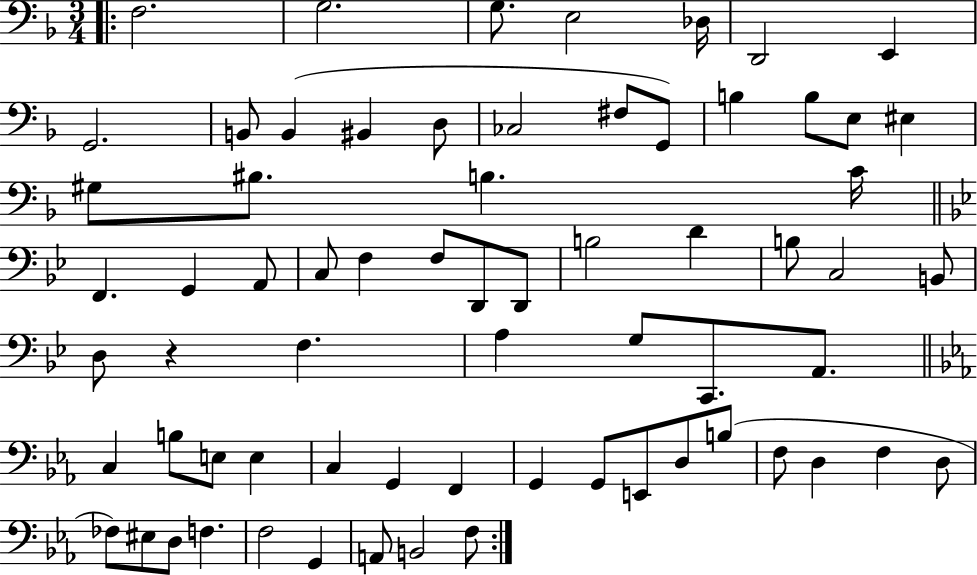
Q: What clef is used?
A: bass